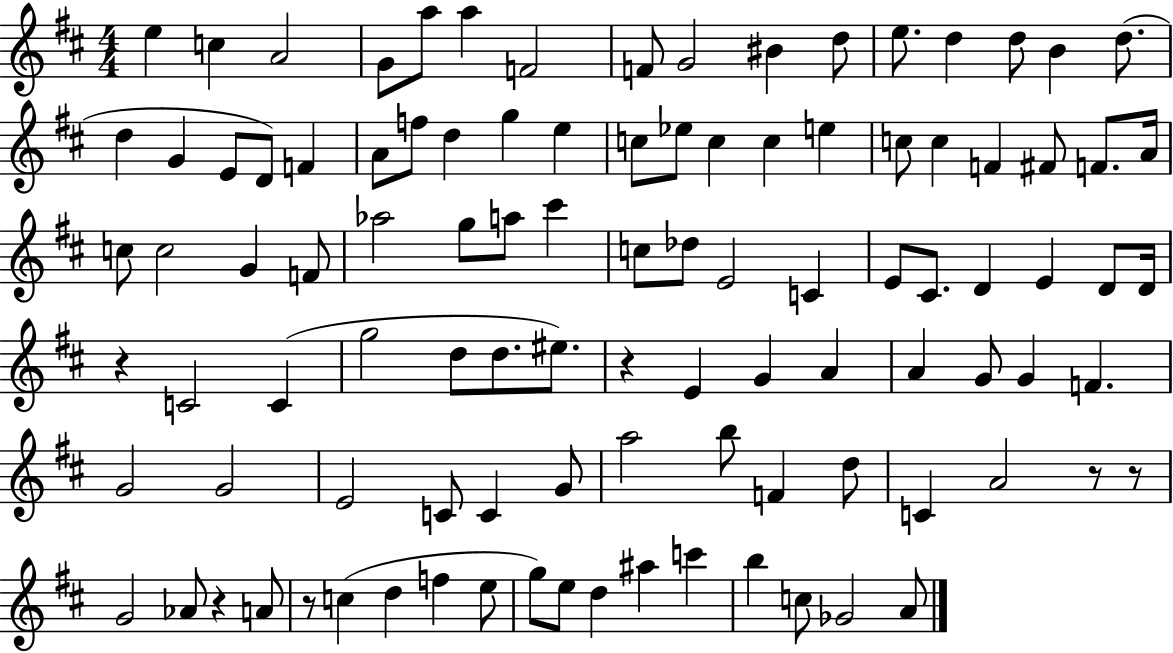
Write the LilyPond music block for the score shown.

{
  \clef treble
  \numericTimeSignature
  \time 4/4
  \key d \major
  e''4 c''4 a'2 | g'8 a''8 a''4 f'2 | f'8 g'2 bis'4 d''8 | e''8. d''4 d''8 b'4 d''8.( | \break d''4 g'4 e'8 d'8) f'4 | a'8 f''8 d''4 g''4 e''4 | c''8 ees''8 c''4 c''4 e''4 | c''8 c''4 f'4 fis'8 f'8. a'16 | \break c''8 c''2 g'4 f'8 | aes''2 g''8 a''8 cis'''4 | c''8 des''8 e'2 c'4 | e'8 cis'8. d'4 e'4 d'8 d'16 | \break r4 c'2 c'4( | g''2 d''8 d''8. eis''8.) | r4 e'4 g'4 a'4 | a'4 g'8 g'4 f'4. | \break g'2 g'2 | e'2 c'8 c'4 g'8 | a''2 b''8 f'4 d''8 | c'4 a'2 r8 r8 | \break g'2 aes'8 r4 a'8 | r8 c''4( d''4 f''4 e''8 | g''8) e''8 d''4 ais''4 c'''4 | b''4 c''8 ges'2 a'8 | \break \bar "|."
}